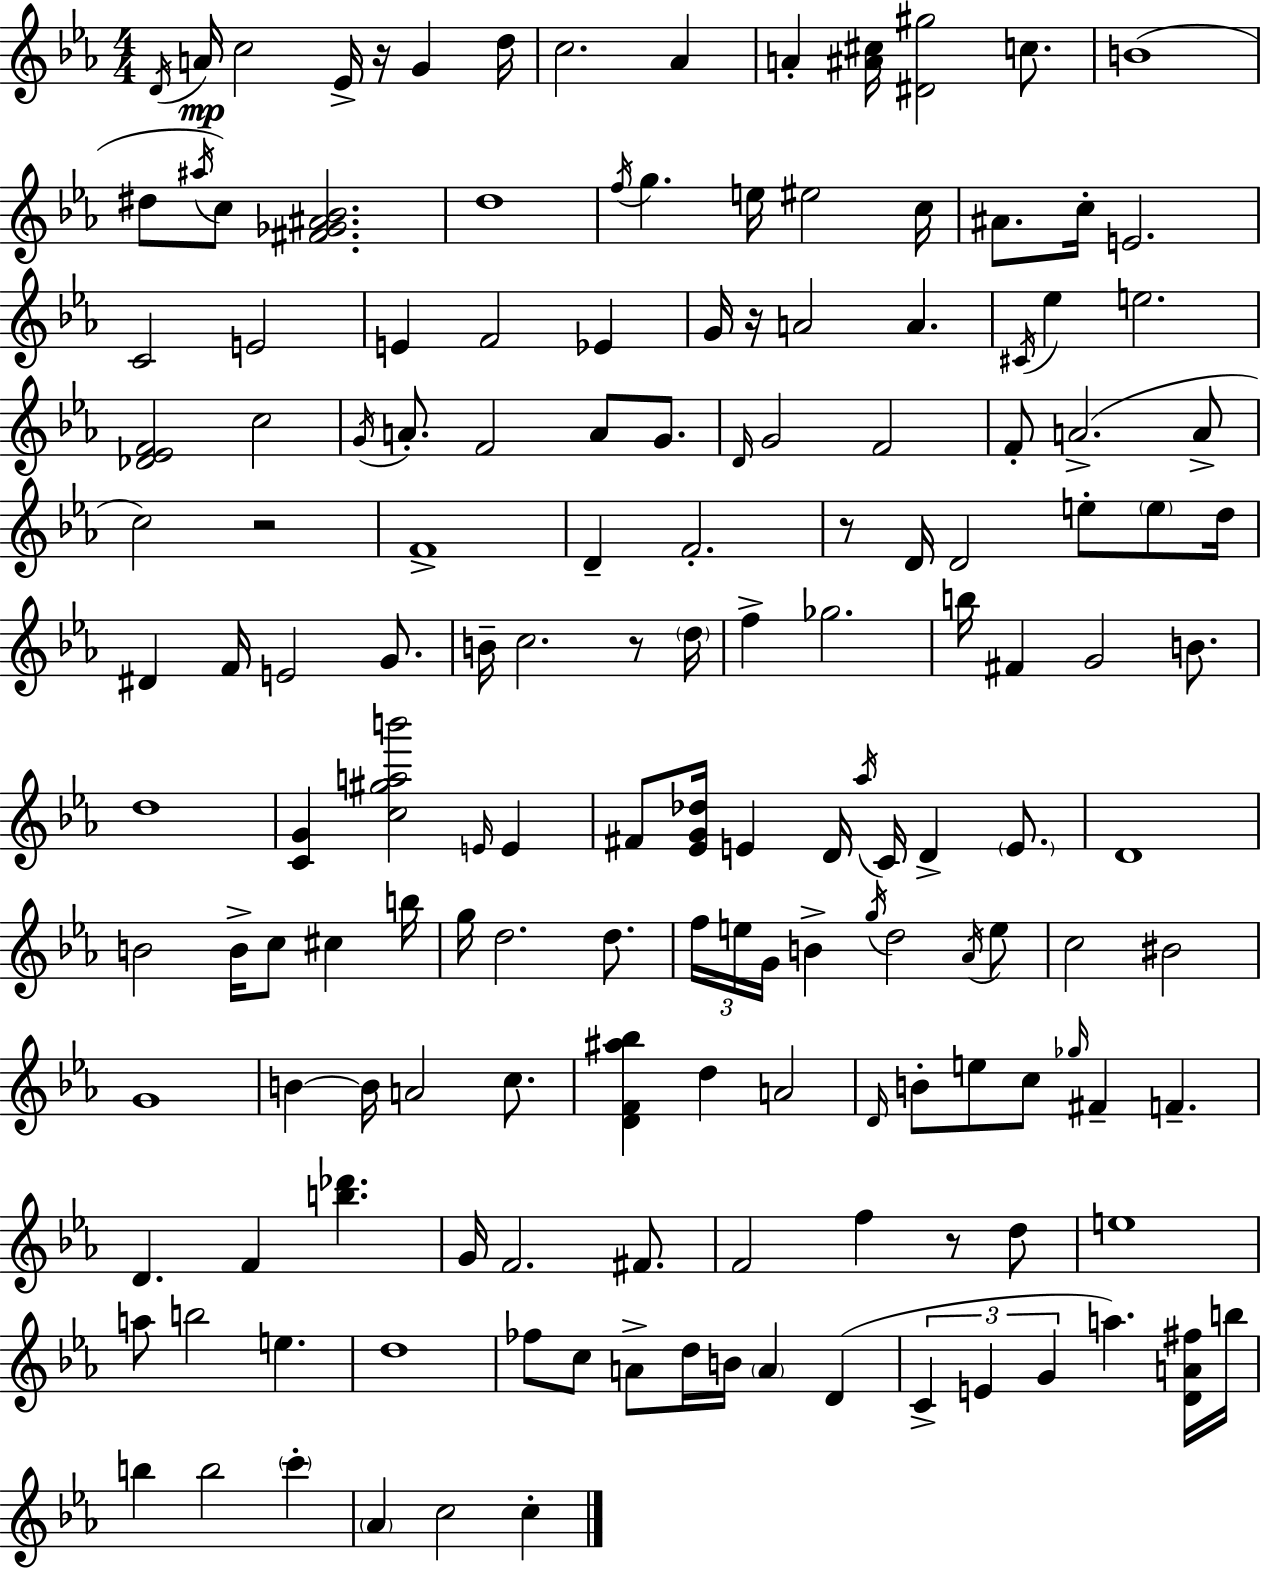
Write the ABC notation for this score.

X:1
T:
M:4/4
L:1/8
K:Eb
{/D/2} !mp!=A/2 c4 !accent!E/2 z/2 G2 d/2 | c6 A2 | .=A2 [^A^c]/2 [^D^g]4 =c3/2 | (=B8 |
^d {/^a/2} c) [^F_G^AB]6 | d8 | {/f/2} g3 =e/2 ^e4 c/2 | ^A3/2 .c/2 =E6 |
C4 =E4 | =E2 F4 _E2 | G/2 z/2 =A4 =A3 | {/^C/2} e2 =e6 |
[_DEF]4 c4 | {/G/2} .=A3/2 F4 =A G3/2 | {D/2} G4 F4 | .F (!accent!=A6 !accent!=A |
c4) z4 | !accent!F8 | !tenuto!D2 .F6 | z D/2 D4 .=e =e d/2 |
^D2 F/2 =E4 G3/2 | !tenuto!=B/2 c6 z d/2 | !accent!f2 _g6 | =b/2 ^F2 G4 =B3/2 |
d8 | [CG]2 [c^g=a=b']4 {=E/2} =E2 | ^F [EG_d]/2 =E2 =D/2 {/a/2} C/2 !accent!=D2 =E3/2 | D8 |
=B4 !accent!=B/2 c ^c2 =b/2 | g/2 d6 d3/2 | (3f/2 =e/2 G/2 !accent!=B2 {/g/2} d4 {/A/2} =e | c4 ^B4 |
G8 | =B2- =B/2 =A4 c3/2 | [DF^ab]2 d2 =A4 | {D/2} .=B =e c {_g/2} !tenuto!^F2 !tenuto!=F3 |
D3 F2 [=b_d']3 | G/2 F6 ^F3/2 | F4 f2 z d | =e8 |
=a =b4 =e3 | d8 | _f c !accent!=A d/2 =B/2 =A2 (D2 | (3!accent!C2 =E2 G2 =a3) [D=A^f]/2 =b/2 |
=b2 =b4 .c'2 | A2 c4 .c2 |]